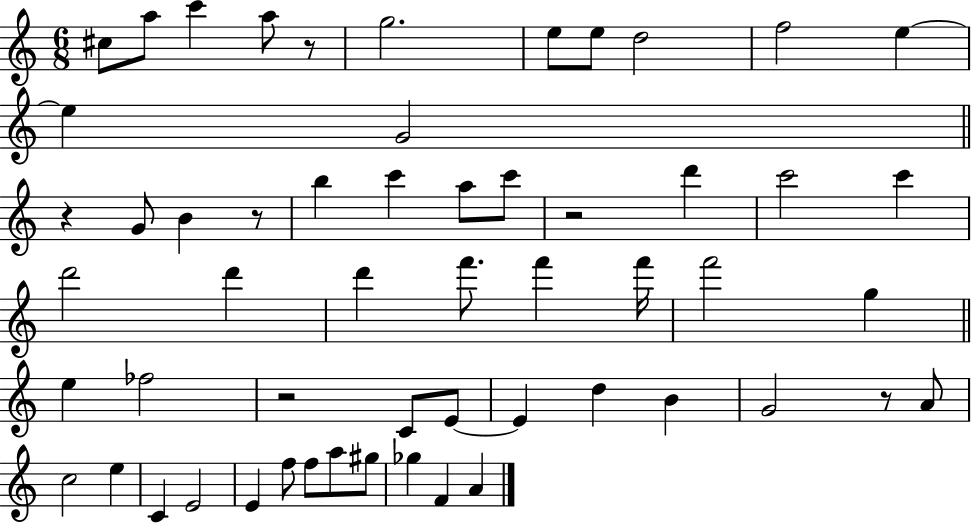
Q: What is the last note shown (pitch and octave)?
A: A4